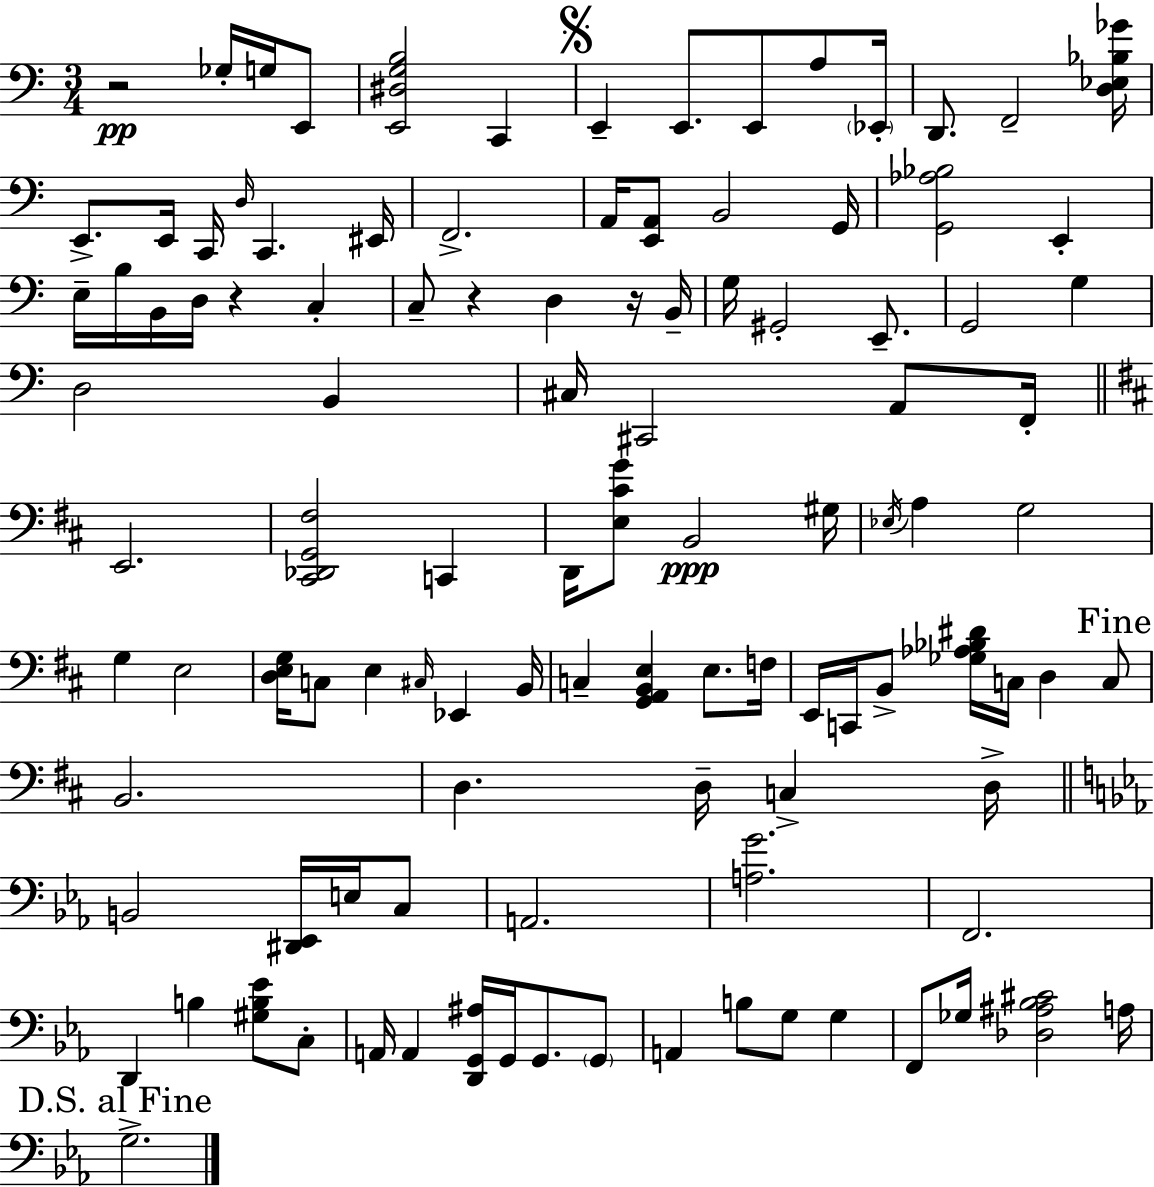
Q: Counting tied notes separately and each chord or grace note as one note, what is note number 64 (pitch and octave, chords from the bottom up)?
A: C3